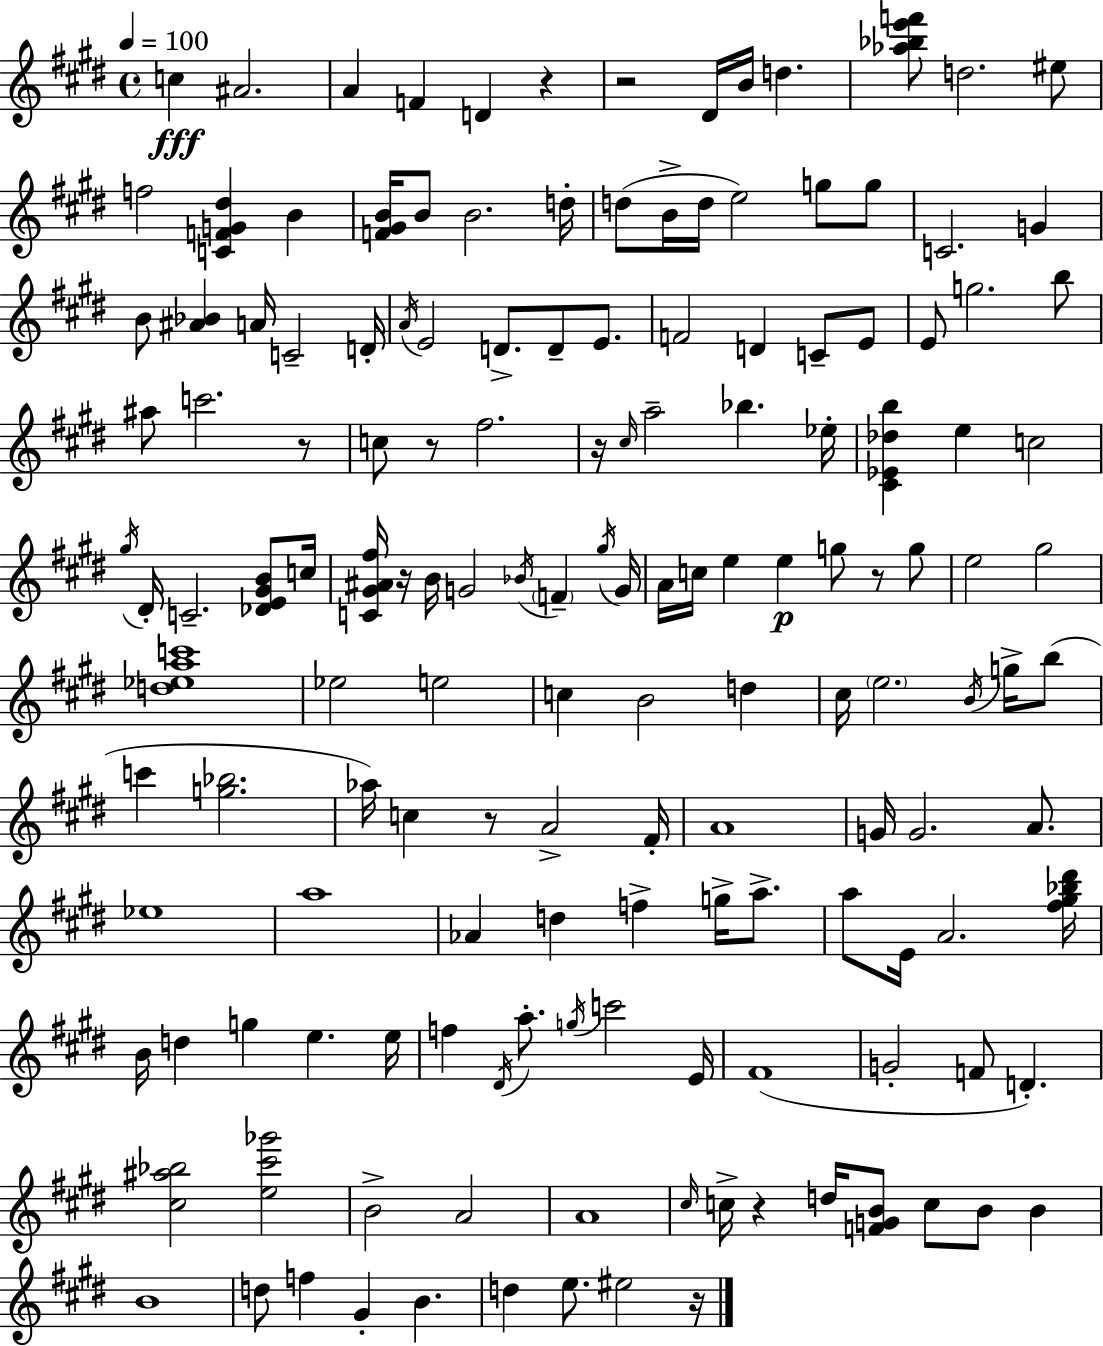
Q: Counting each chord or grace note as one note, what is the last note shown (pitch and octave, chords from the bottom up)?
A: E#5